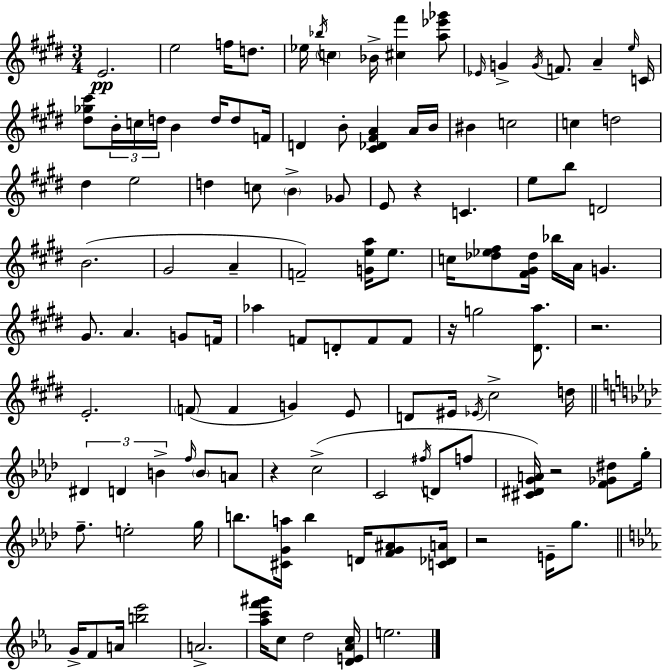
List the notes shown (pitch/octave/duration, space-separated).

E4/h. E5/h F5/s D5/e. Eb5/s {Bb5/s} C5/q Bb4/s [C#5,F#6]/q [A5,Eb6,Gb6]/e {Eb4/s} G4/q {G4/s} F4/e. A4/q {E5/s} C4/s [D#5,Gb5,C#6]/e 3(B4/s C5/s D5/s) B4/q D5/s D5/e F4/s D4/q B4/e [C#4,Db4,F#4,A4]/q A4/s B4/s B#4/q C5/h C5/q D5/h D#5/q E5/h D5/q C5/e B4/q Gb4/e E4/e R/q C4/q. E5/e B5/e D4/h B4/h. G#4/h A4/q F4/h [G4,E5,A5]/s E5/e. C5/s [Db5,Eb5,F#5]/e [F#4,G#4,Db5]/s Bb5/s A4/s G4/q. G#4/e. A4/q. G4/e F4/s Ab5/q F4/e D4/e F4/e F4/e R/s G5/h [D#4,A5]/e. R/h. E4/h. F4/e F4/q G4/q E4/e D4/e E#4/s {Eb4/s} C#5/h D5/s 3(D#4/q D4/q B4/q) {F5/s} B4/e A4/e R/q C5/h C4/h {F#5/s} D4/e F5/e [C#4,D#4,G4,A4]/s R/h [F4,Gb4,D#5]/e G5/s F5/e. E5/h G5/s B5/e. [C#4,G4,A5]/s B5/q D4/s [F4,G4,A#4]/e [C4,Db4,A4]/s R/h E4/s G5/e. G4/s F4/e A4/s [B5,Eb6]/h A4/h. [Ab5,C6,F6,G#6]/s C5/e D5/h [D4,E4,Ab4,C5]/s E5/h.